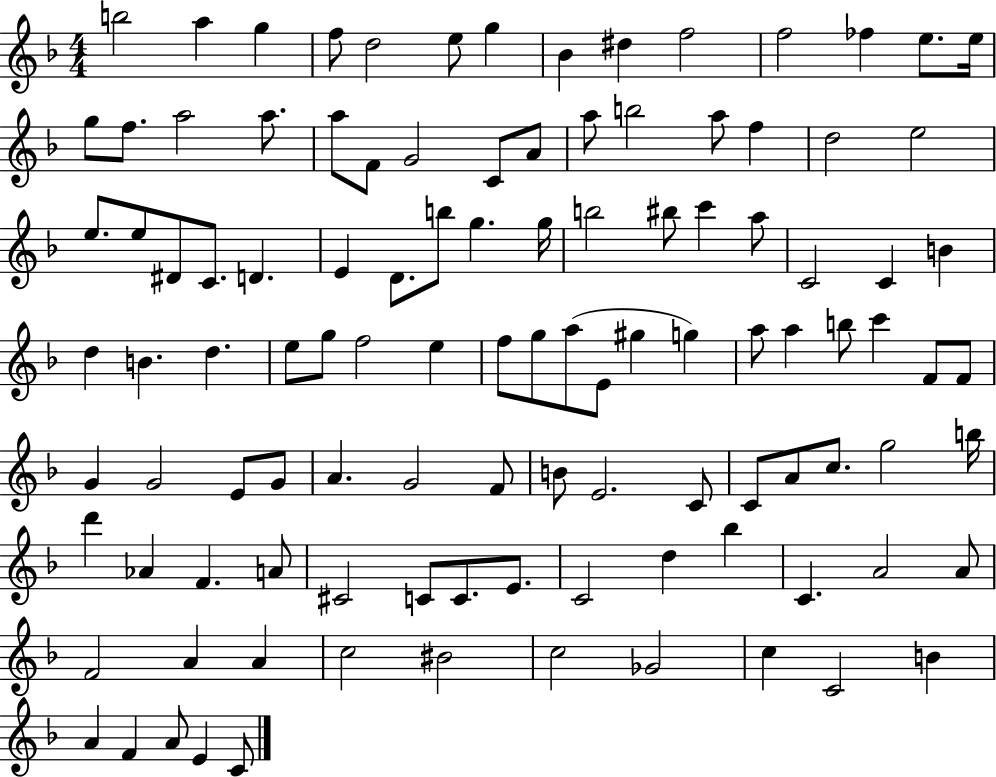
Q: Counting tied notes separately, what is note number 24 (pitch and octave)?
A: A5